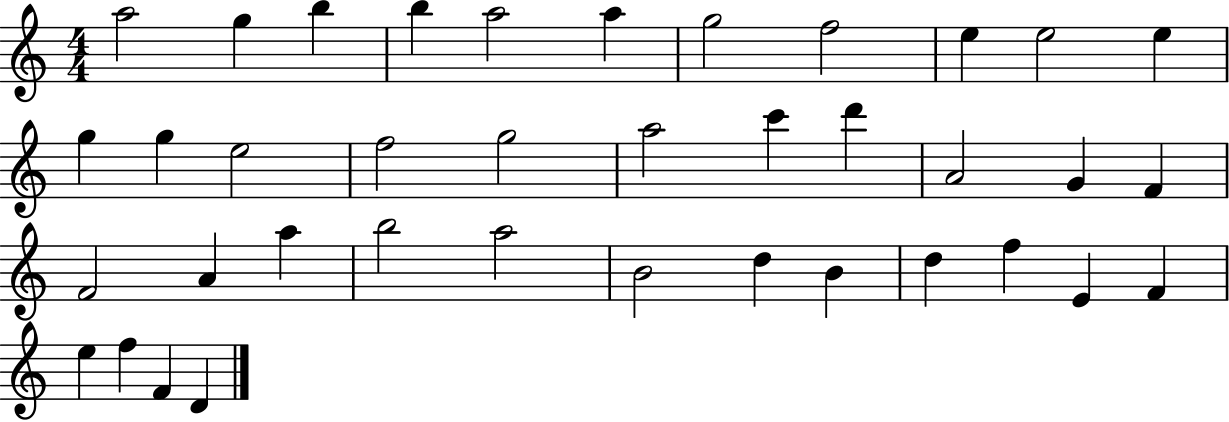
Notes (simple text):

A5/h G5/q B5/q B5/q A5/h A5/q G5/h F5/h E5/q E5/h E5/q G5/q G5/q E5/h F5/h G5/h A5/h C6/q D6/q A4/h G4/q F4/q F4/h A4/q A5/q B5/h A5/h B4/h D5/q B4/q D5/q F5/q E4/q F4/q E5/q F5/q F4/q D4/q